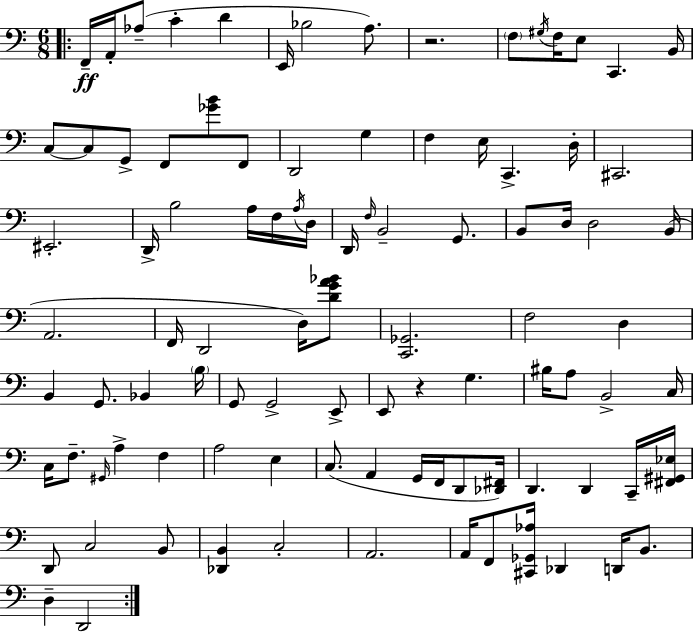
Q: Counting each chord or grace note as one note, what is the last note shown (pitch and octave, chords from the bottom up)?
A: D2